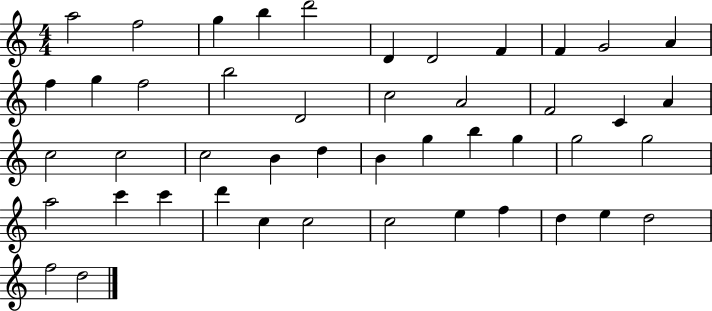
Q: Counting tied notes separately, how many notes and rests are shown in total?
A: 46